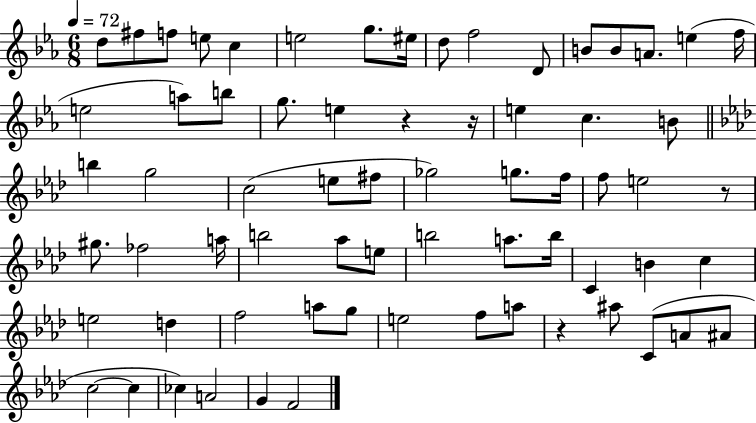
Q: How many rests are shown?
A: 4